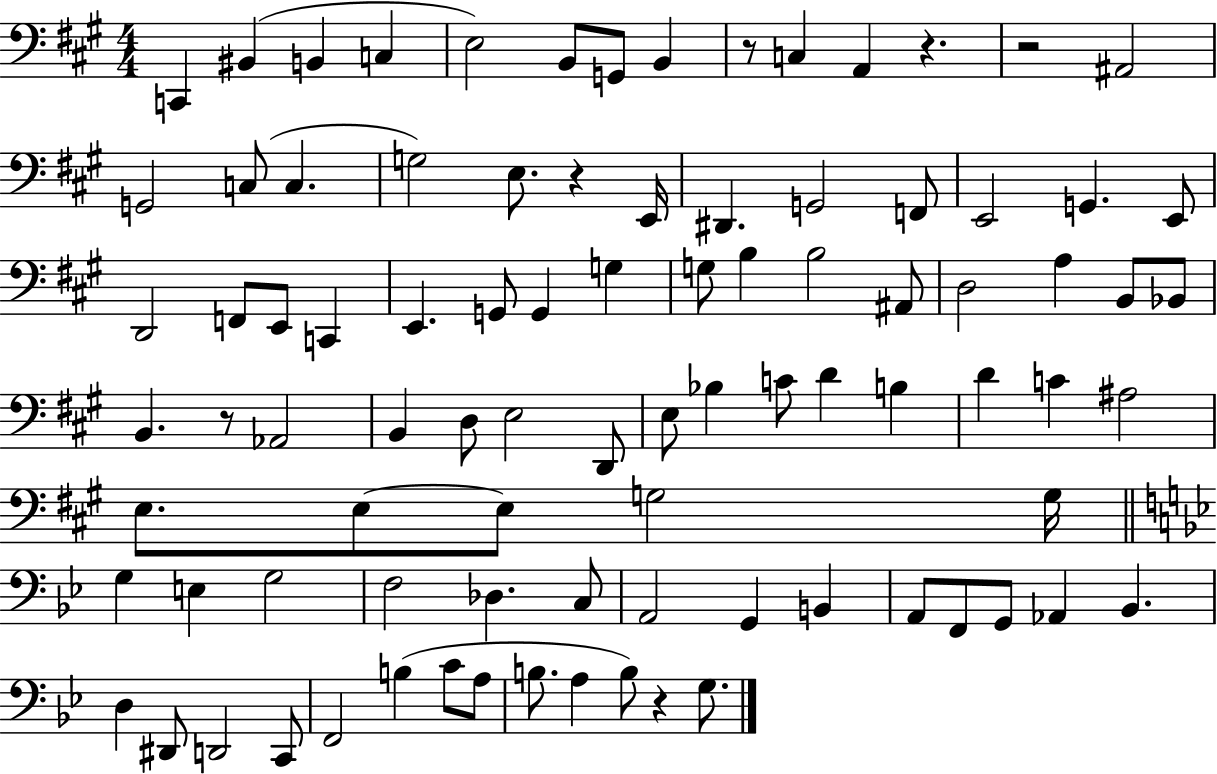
{
  \clef bass
  \numericTimeSignature
  \time 4/4
  \key a \major
  c,4 bis,4( b,4 c4 | e2) b,8 g,8 b,4 | r8 c4 a,4 r4. | r2 ais,2 | \break g,2 c8( c4. | g2) e8. r4 e,16 | dis,4. g,2 f,8 | e,2 g,4. e,8 | \break d,2 f,8 e,8 c,4 | e,4. g,8 g,4 g4 | g8 b4 b2 ais,8 | d2 a4 b,8 bes,8 | \break b,4. r8 aes,2 | b,4 d8 e2 d,8 | e8 bes4 c'8 d'4 b4 | d'4 c'4 ais2 | \break e8. e8~ e8 g2 g16 | \bar "||" \break \key bes \major g4 e4 g2 | f2 des4. c8 | a,2 g,4 b,4 | a,8 f,8 g,8 aes,4 bes,4. | \break d4 dis,8 d,2 c,8 | f,2 b4( c'8 a8 | b8. a4 b8) r4 g8. | \bar "|."
}